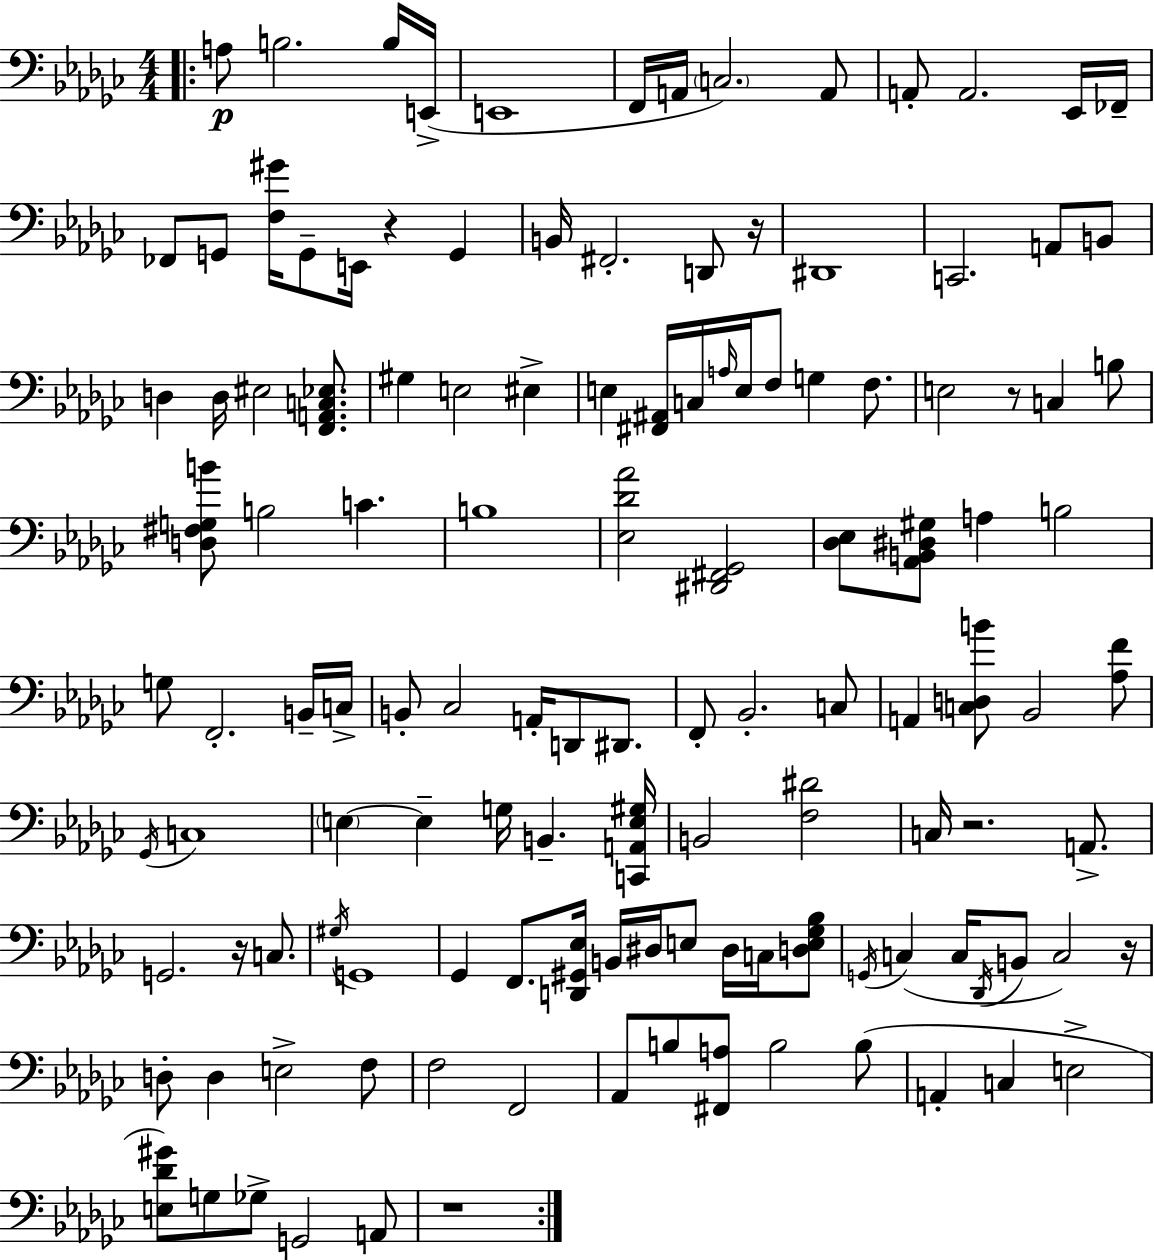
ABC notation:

X:1
T:
M:4/4
L:1/8
K:Ebm clef=bass
|: !p!=A, =B,6 =B,/2 (!accent!=E,,/2 | =E,,8 | F,,/2 =A,,/2 =C,6) =A,, | .=A,, =A,,6 E,,/2 !tenuto!_F,,/2 |
_F,, =G,, [=F,^G]/2 !tenuto!=G,, =E,,/2 z2 =G,,2 | =B,,/2 .^F,,6 =D,, z/2 | ^D,,8 | =C,,6 =A,, =B,, |
=D,2 =D,/2 ^E,4 [F,,=A,,=C,_E,]3/2 | ^G,2 =E,4 !accent!^E,2 | =E,2 [^F,,^A,,]/2 =C,/2 {=A,/2} =E,/2 =F, =G,2 =F,3/2 | =E,4 z =C,2 =B, |
[=D,^F,=G,=B] =B,4 =C3 | =B,8 | [E,DA]4 [^D,,^F,,G,,]4 | [D,E,] [A,,=B,,^D,^G,] =A,2 =B,4 |
=G, .F,,6 !tenuto!=B,,/2 !accent!=C,/2 | .=B,, C,4 .=A,,/2 =D,, ^D,,3/2 | .F,, .B,,6 =C, | =A,,2 [=C,=D,=B] _B,,4 [_A,F] |
{/G,,/2} =C,8 | =E,2- !tenuto!=E,2 =G,/2 !tenuto!=B,,3 [=C,,=A,,=E,^G,]/2 | =B,,4 [F,^D]4 | =C,/2 z6 !accent!=A,,3/2 |
=G,,6 z/2 =C,3/2 | {/^G,/2} =G,,8 | G,,2 F,,3/2 [=D,,^G,,E,]/2 =B,,/2 ^D,/2 =E, ^D,/2 =C,/2 [=D,=E,_G,_B,] | {/=G,,/2} (=C,2 =C,/2 {/D,,/2} =B,, =C,4) z/2 |
.=D, =D,2 !accent!=E,4 F, | F,4 F,,4 | A,, =B, [^F,,=A,] =B,4 (=B, | .=A,,2 =C,2 !accent!=E,4 |
[=E,D^G]) =G, !accent!_G, =G,,4 =A,, | z8 :|